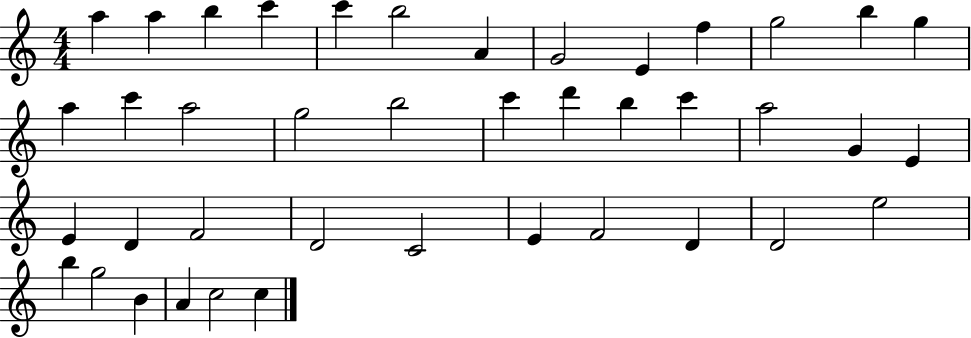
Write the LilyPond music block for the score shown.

{
  \clef treble
  \numericTimeSignature
  \time 4/4
  \key c \major
  a''4 a''4 b''4 c'''4 | c'''4 b''2 a'4 | g'2 e'4 f''4 | g''2 b''4 g''4 | \break a''4 c'''4 a''2 | g''2 b''2 | c'''4 d'''4 b''4 c'''4 | a''2 g'4 e'4 | \break e'4 d'4 f'2 | d'2 c'2 | e'4 f'2 d'4 | d'2 e''2 | \break b''4 g''2 b'4 | a'4 c''2 c''4 | \bar "|."
}